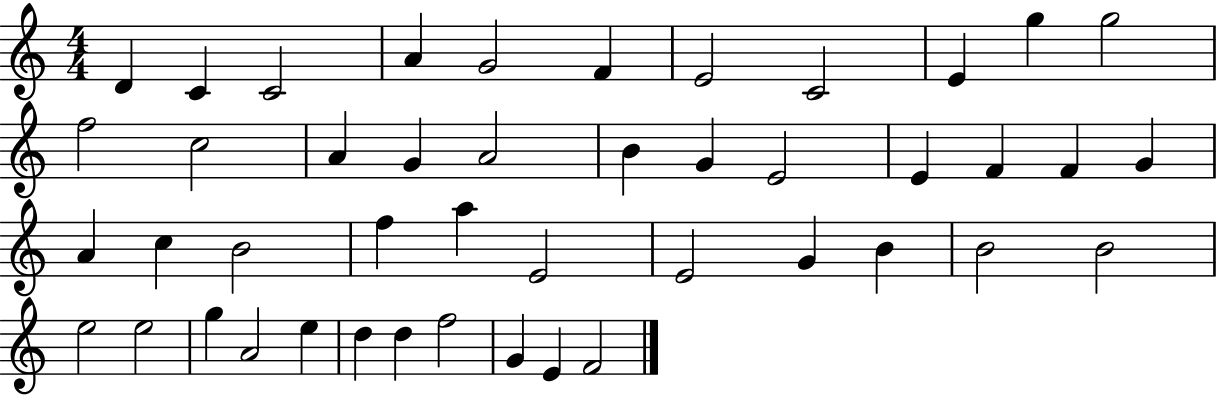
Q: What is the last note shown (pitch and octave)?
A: F4